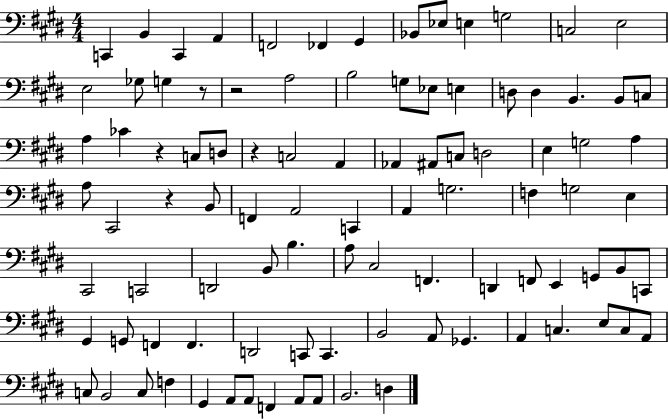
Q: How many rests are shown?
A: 5